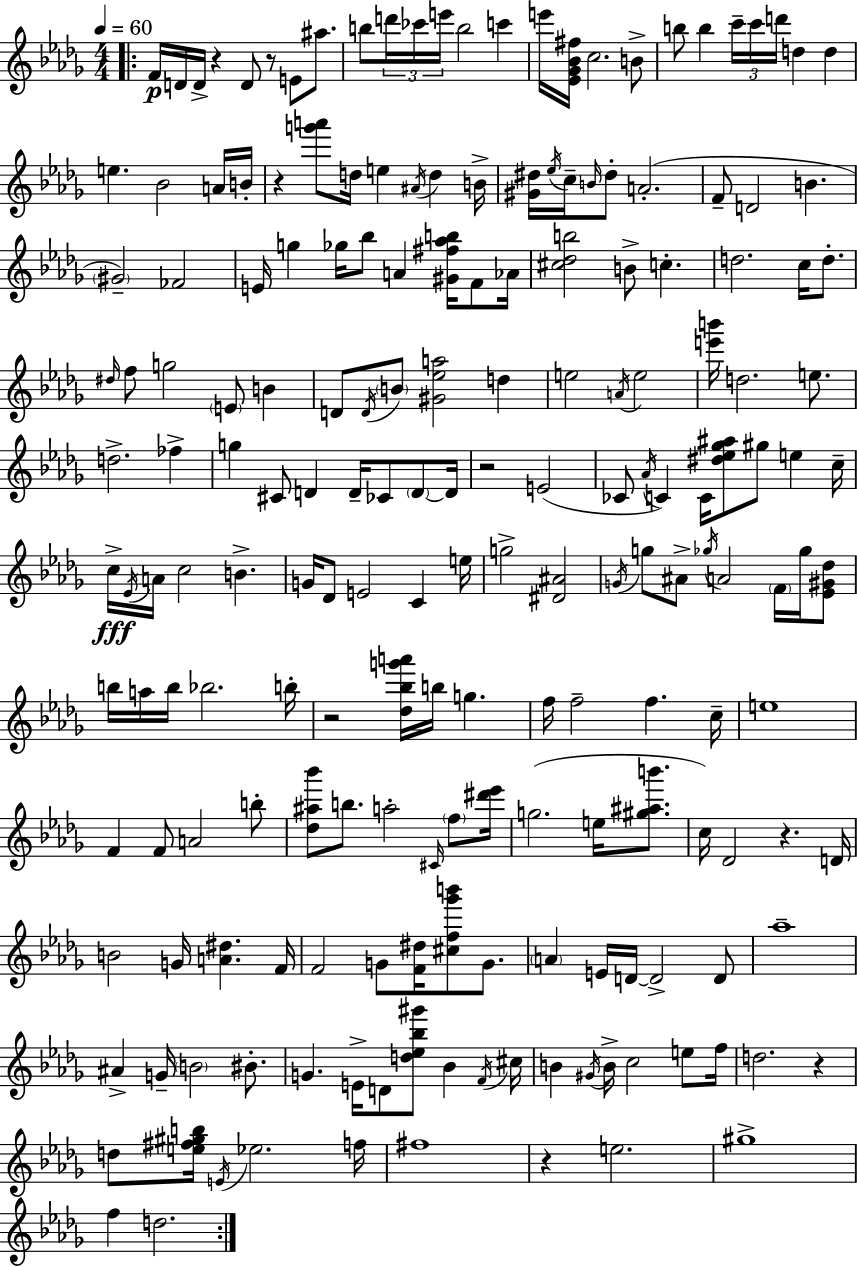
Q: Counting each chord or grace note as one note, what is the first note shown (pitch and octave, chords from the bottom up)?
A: F4